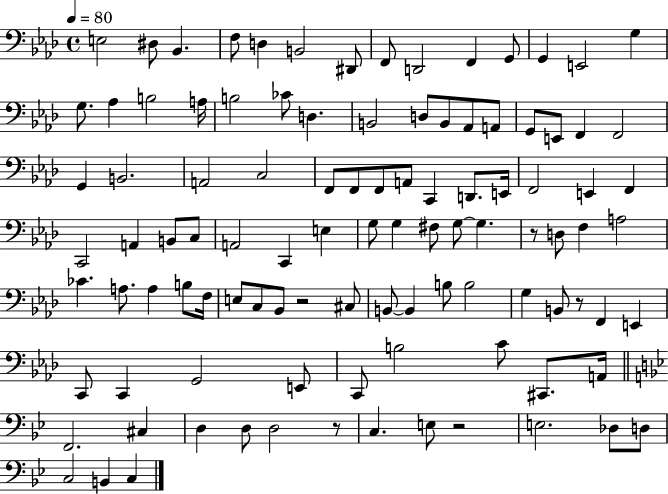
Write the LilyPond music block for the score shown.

{
  \clef bass
  \time 4/4
  \defaultTimeSignature
  \key aes \major
  \tempo 4 = 80
  e2 dis8 bes,4. | f8 d4 b,2 dis,8 | f,8 d,2 f,4 g,8 | g,4 e,2 g4 | \break g8. aes4 b2 a16 | b2 ces'8 d4. | b,2 d8 b,8 aes,8 a,8 | g,8 e,8 f,4 f,2 | \break g,4 b,2. | a,2 c2 | f,8 f,8 f,8 a,8 c,4 d,8. e,16 | f,2 e,4 f,4 | \break c,2 a,4 b,8 c8 | a,2 c,4 e4 | g8 g4 fis8 g8~ g4. | r8 d8 f4 a2 | \break ces'4. a8. a4 b8 f16 | e8 c8 bes,8 r2 cis8 | b,8~ b,4 b8 b2 | g4 b,8 r8 f,4 e,4 | \break c,8 c,4 g,2 e,8 | c,8 b2 c'8 cis,8. a,16 | \bar "||" \break \key bes \major f,2. cis4 | d4 d8 d2 r8 | c4. e8 r2 | e2. des8 d8 | \break c2 b,4 c4 | \bar "|."
}